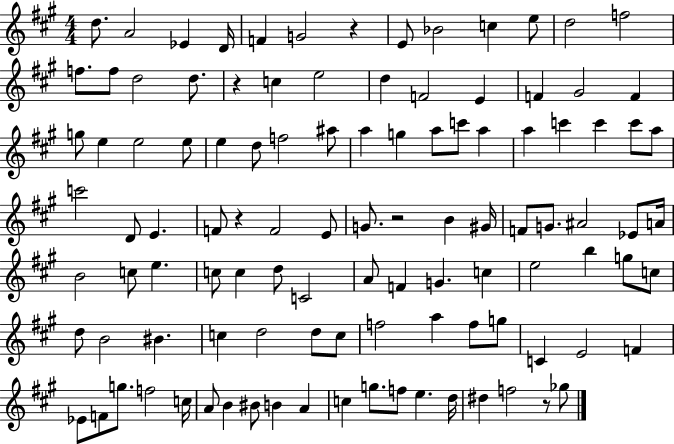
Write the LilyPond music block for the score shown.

{
  \clef treble
  \numericTimeSignature
  \time 4/4
  \key a \major
  d''8. a'2 ees'4 d'16 | f'4 g'2 r4 | e'8 bes'2 c''4 e''8 | d''2 f''2 | \break f''8. f''8 d''2 d''8. | r4 c''4 e''2 | d''4 f'2 e'4 | f'4 gis'2 f'4 | \break g''8 e''4 e''2 e''8 | e''4 d''8 f''2 ais''8 | a''4 g''4 a''8 c'''8 a''4 | a''4 c'''4 c'''4 c'''8 a''8 | \break c'''2 d'8 e'4. | f'8 r4 f'2 e'8 | g'8. r2 b'4 gis'16 | f'8 g'8. ais'2 ees'8 a'16 | \break b'2 c''8 e''4. | c''8 c''4 d''8 c'2 | a'8 f'4 g'4. c''4 | e''2 b''4 g''8 c''8 | \break d''8 b'2 bis'4. | c''4 d''2 d''8 c''8 | f''2 a''4 f''8 g''8 | c'4 e'2 f'4 | \break ees'8 f'8 g''8. f''2 c''16 | a'8 b'4 bis'8 b'4 a'4 | c''4 g''8. f''8 e''4. d''16 | dis''4 f''2 r8 ges''8 | \break \bar "|."
}